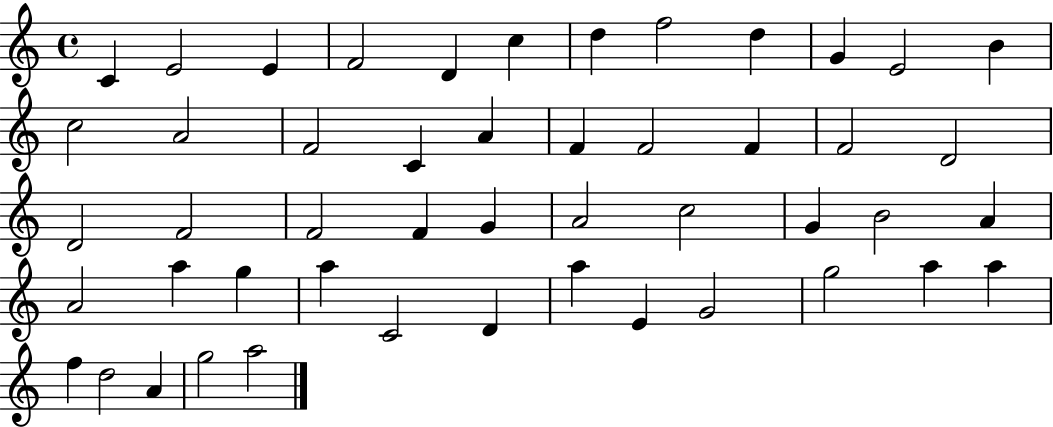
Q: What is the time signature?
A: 4/4